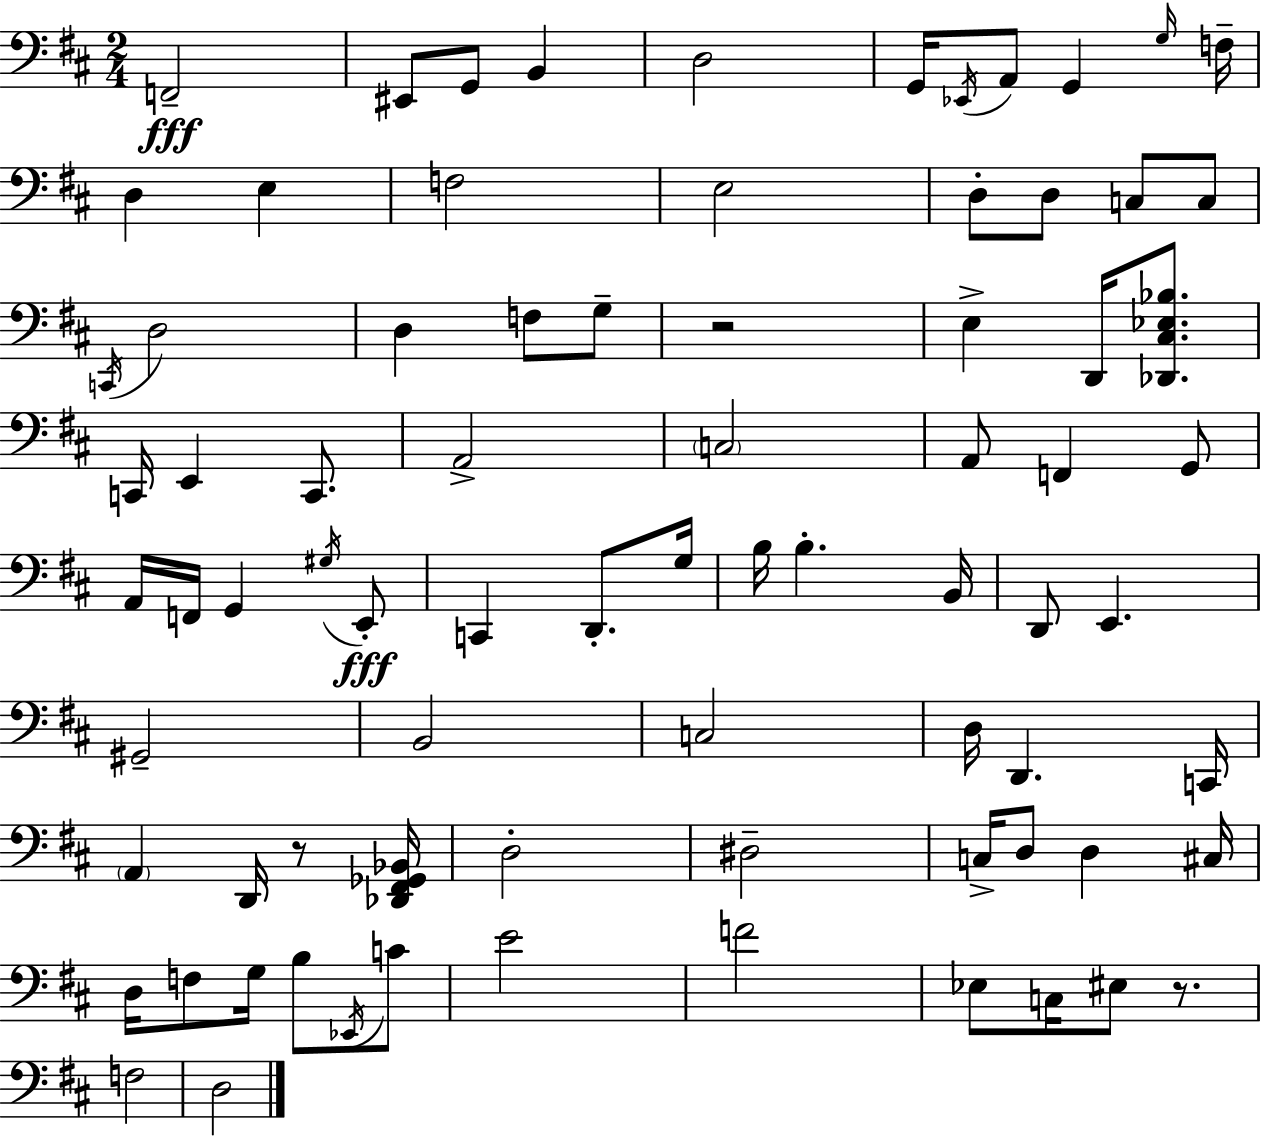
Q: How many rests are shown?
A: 3